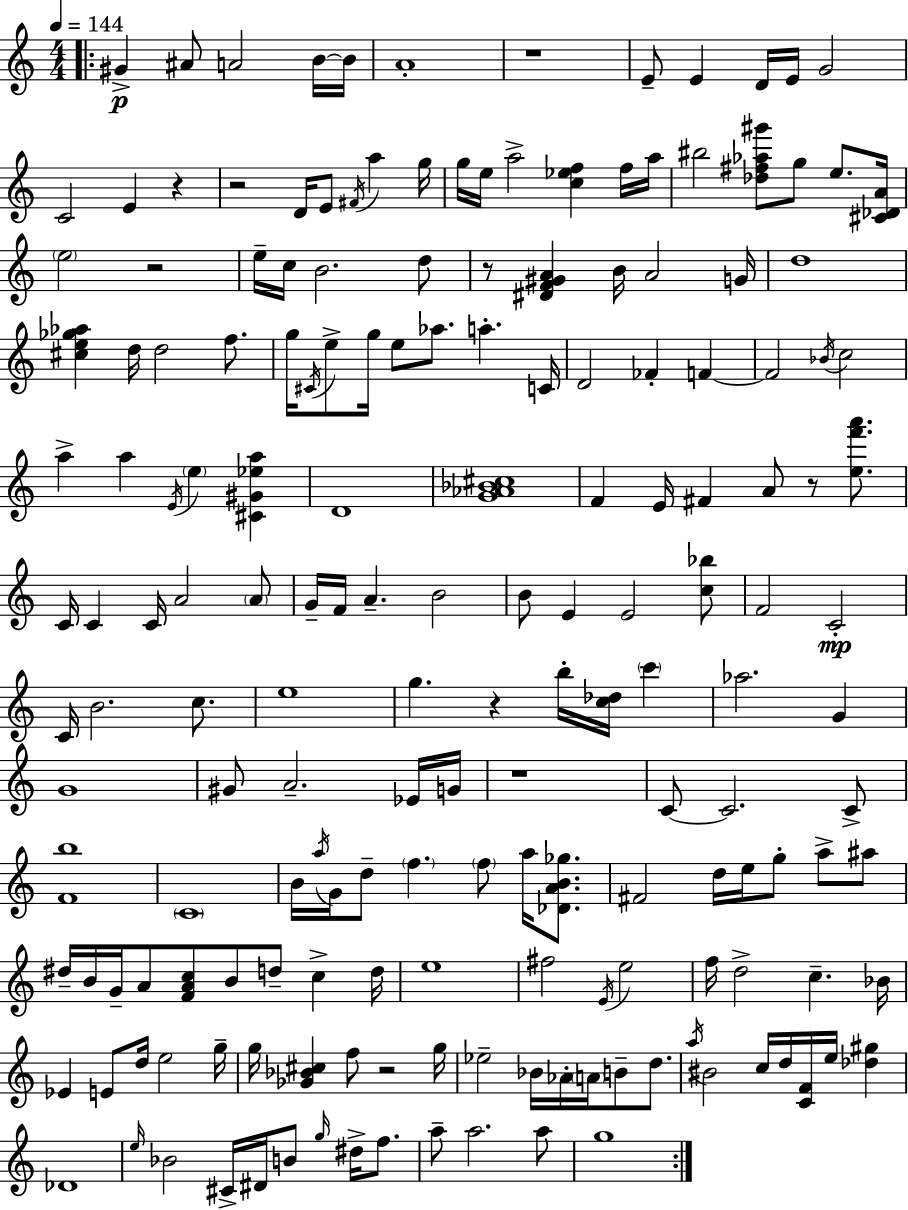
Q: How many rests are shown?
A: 9